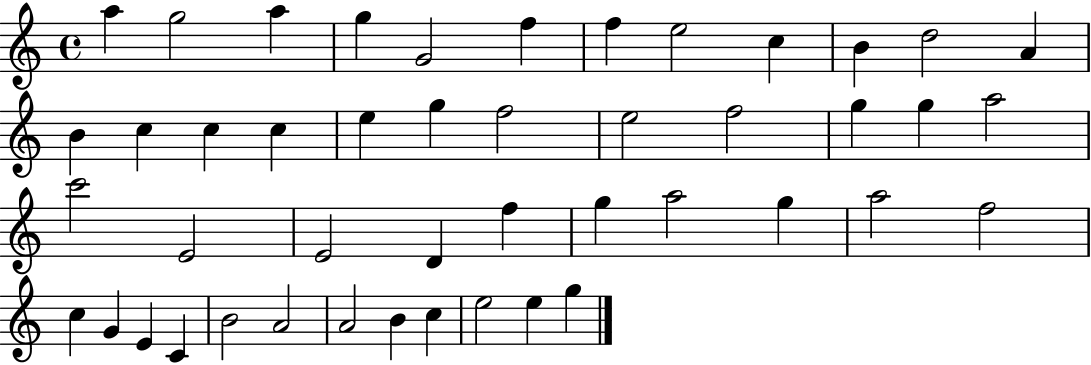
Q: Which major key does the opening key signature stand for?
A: C major